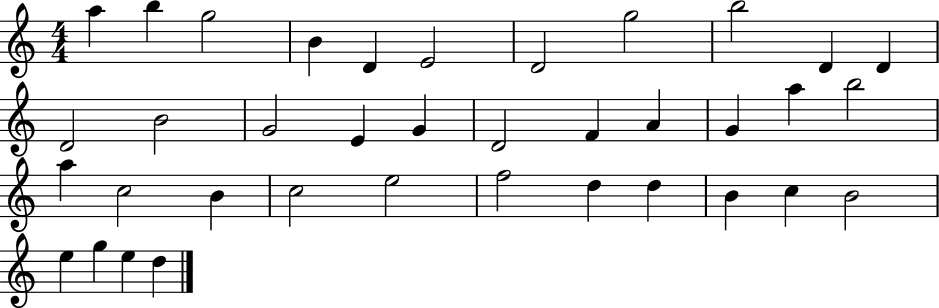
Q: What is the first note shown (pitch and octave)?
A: A5